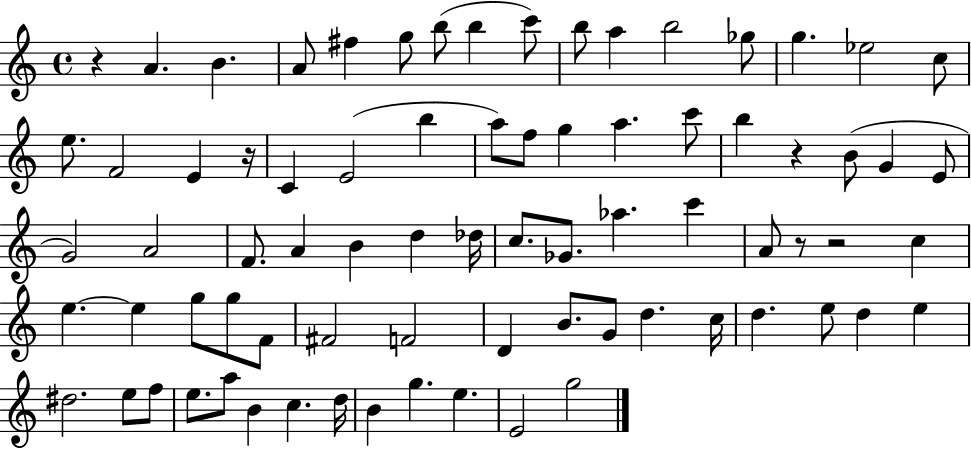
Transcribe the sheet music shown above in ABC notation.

X:1
T:
M:C
L:1/8
K:C
z2 A3 B3 | A ^f2 g (b b2 c') | b a2 b4 _g | g3 _e4 c |
e3/2 F4 E2 z/2 | C2 (E4 b2 | a) f g2 a3 c' | b2 z2 (B G2 E |
G4) A4 | F3/2 A2 B2 d2 _d/2 | c3/2 _G3/2 _a3 c'2 | A z z4 c2 |
e3- e2 g g F | ^F4 =F4 | D2 B3/2 G d3 c/2 | d3 e d2 e2 |
^d6 e f | e3/2 a B2 c3 d/2 | B2 g3 e3 | E4 g4 |]